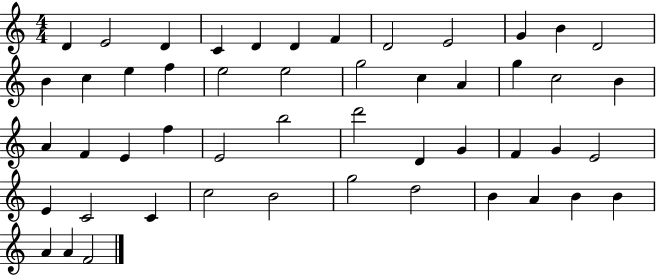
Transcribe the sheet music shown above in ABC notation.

X:1
T:
M:4/4
L:1/8
K:C
D2 E4 D2 | C2 D2 D2 F2 | D4 E4 | G2 B2 D4 |
B2 c2 e2 f2 | e4 e4 | g4 c2 A2 | g2 c4 B2 |
A2 F2 E2 f2 | E4 b4 | d'4 D2 G2 | F2 G2 E4 |
E2 C4 C2 | c4 B4 | g4 d4 | B2 A2 B2 B2 |
A2 A2 F4 |]